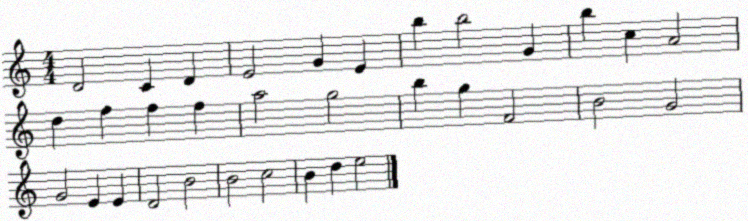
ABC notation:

X:1
T:
M:4/4
L:1/8
K:C
D4 C2 D2 | E4 G2 E2 | b2 b4 G2 | b2 c2 A4 |
d2 f2 f2 f2 | a4 g4 | b2 g2 F4 | B4 G4 |
G4 E2 E2 | D4 B4 | B4 c4 | B2 d2 e4 |]